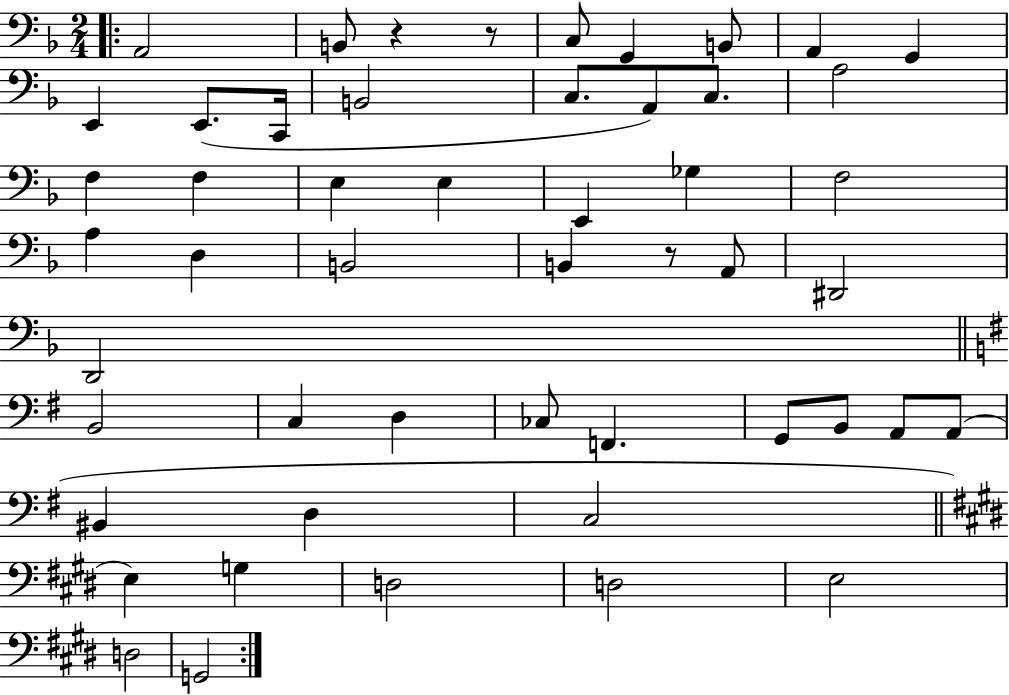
{
  \clef bass
  \numericTimeSignature
  \time 2/4
  \key f \major
  \repeat volta 2 { \bar ".|:" a,2 | b,8 r4 r8 | c8 g,4 b,8 | a,4 g,4 | \break e,4 e,8.( c,16 | b,2 | c8. a,8) c8. | a2 | \break f4 f4 | e4 e4 | e,4 ges4 | f2 | \break a4 d4 | b,2 | b,4 r8 a,8 | dis,2 | \break d,2 | \bar "||" \break \key g \major b,2 | c4 d4 | ces8 f,4. | g,8 b,8 a,8 a,8( | \break bis,4 d4 | c2 | \bar "||" \break \key e \major e4) g4 | d2 | d2 | e2 | \break d2 | g,2 | }
}